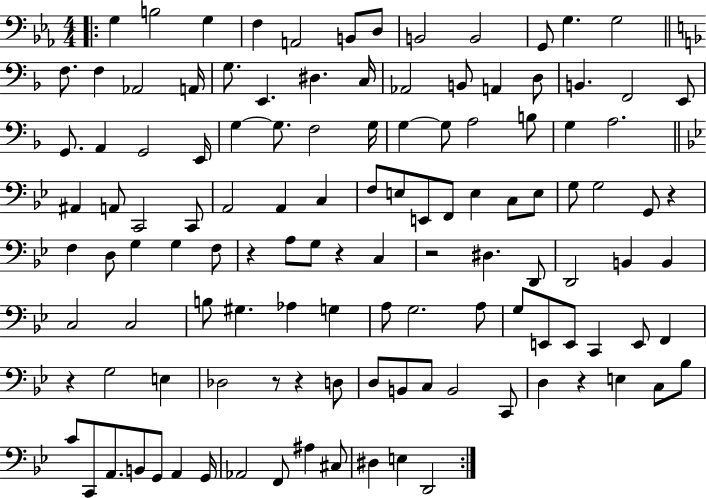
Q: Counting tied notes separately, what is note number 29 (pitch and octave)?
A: A2